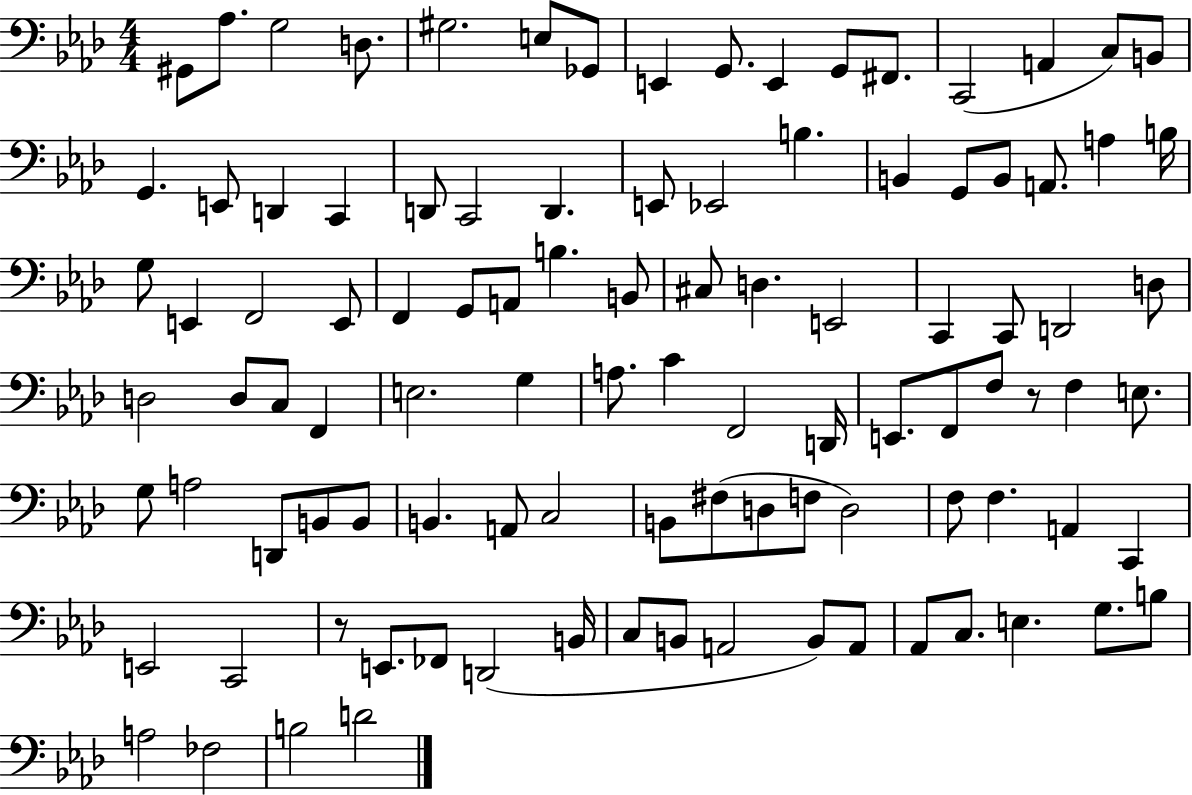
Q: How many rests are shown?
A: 2